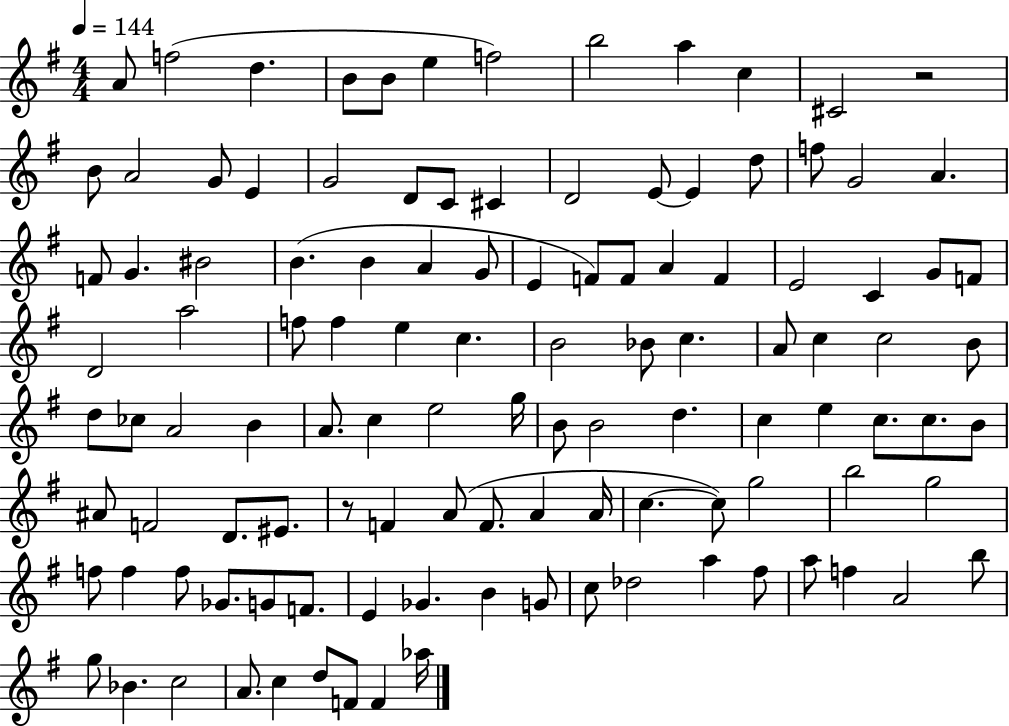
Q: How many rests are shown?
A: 2